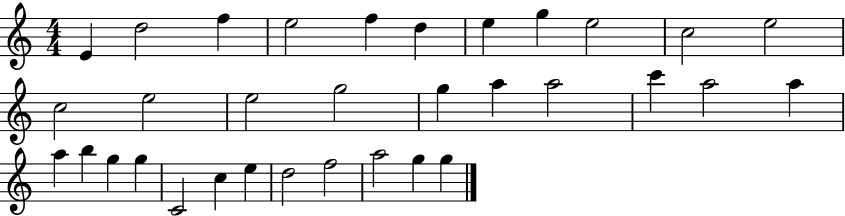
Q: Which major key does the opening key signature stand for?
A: C major